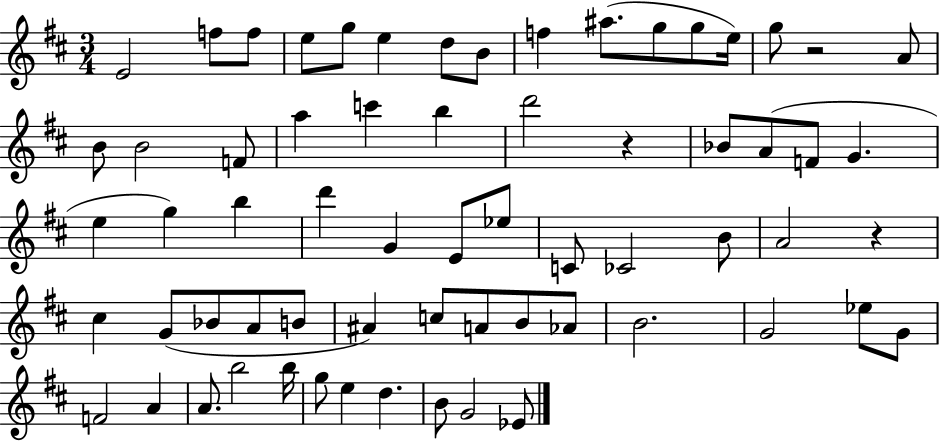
{
  \clef treble
  \numericTimeSignature
  \time 3/4
  \key d \major
  e'2 f''8 f''8 | e''8 g''8 e''4 d''8 b'8 | f''4 ais''8.( g''8 g''8 e''16) | g''8 r2 a'8 | \break b'8 b'2 f'8 | a''4 c'''4 b''4 | d'''2 r4 | bes'8 a'8( f'8 g'4. | \break e''4 g''4) b''4 | d'''4 g'4 e'8 ees''8 | c'8 ces'2 b'8 | a'2 r4 | \break cis''4 g'8( bes'8 a'8 b'8 | ais'4) c''8 a'8 b'8 aes'8 | b'2. | g'2 ees''8 g'8 | \break f'2 a'4 | a'8. b''2 b''16 | g''8 e''4 d''4. | b'8 g'2 ees'8 | \break \bar "|."
}